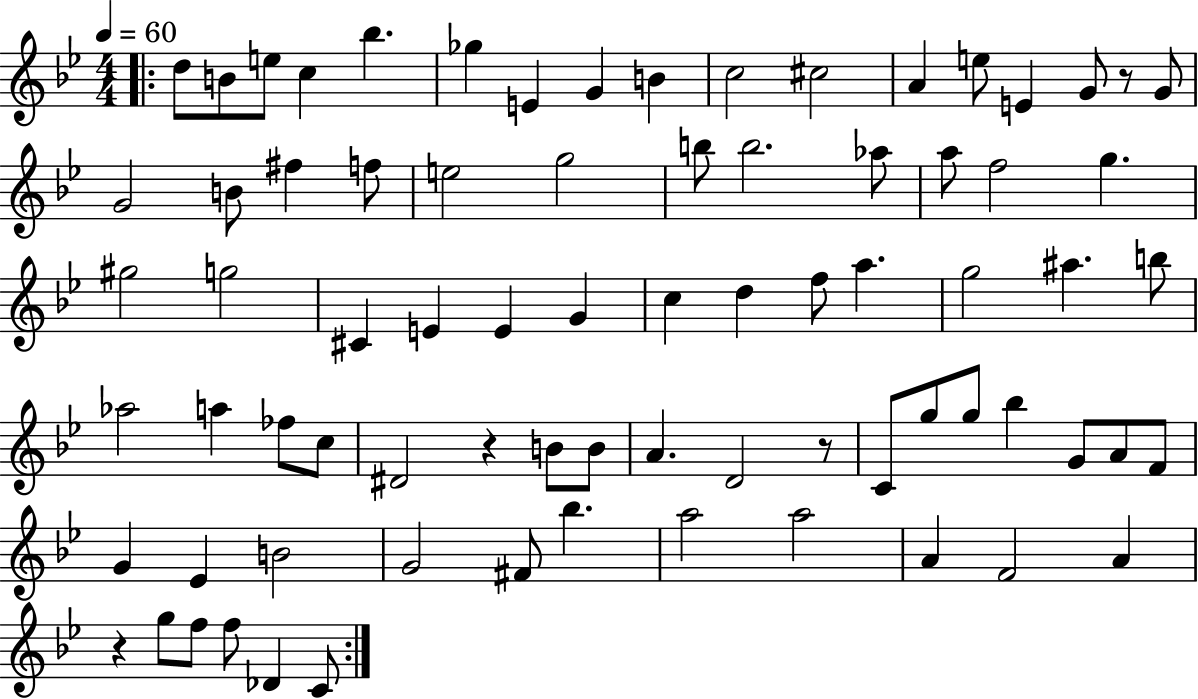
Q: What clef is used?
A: treble